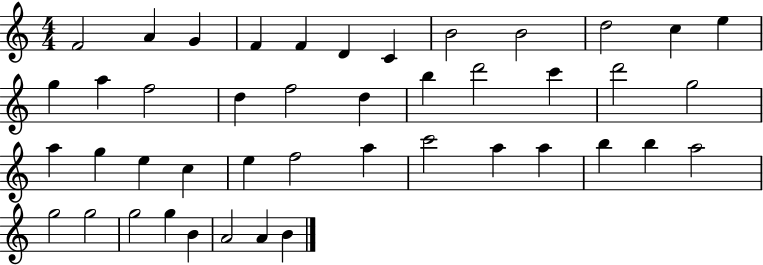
F4/h A4/q G4/q F4/q F4/q D4/q C4/q B4/h B4/h D5/h C5/q E5/q G5/q A5/q F5/h D5/q F5/h D5/q B5/q D6/h C6/q D6/h G5/h A5/q G5/q E5/q C5/q E5/q F5/h A5/q C6/h A5/q A5/q B5/q B5/q A5/h G5/h G5/h G5/h G5/q B4/q A4/h A4/q B4/q